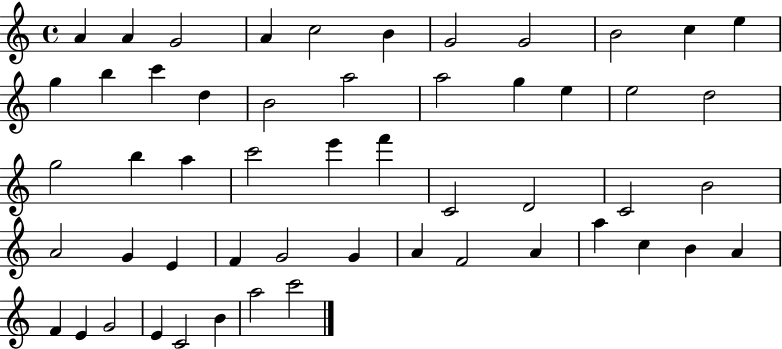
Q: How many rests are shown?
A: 0